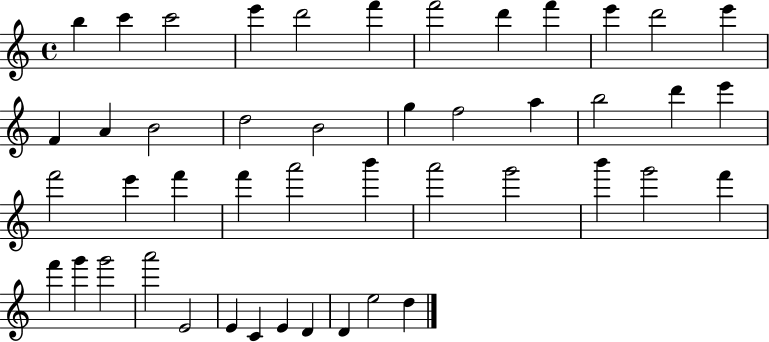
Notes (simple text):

B5/q C6/q C6/h E6/q D6/h F6/q F6/h D6/q F6/q E6/q D6/h E6/q F4/q A4/q B4/h D5/h B4/h G5/q F5/h A5/q B5/h D6/q E6/q F6/h E6/q F6/q F6/q A6/h B6/q A6/h G6/h B6/q G6/h F6/q F6/q G6/q G6/h A6/h E4/h E4/q C4/q E4/q D4/q D4/q E5/h D5/q